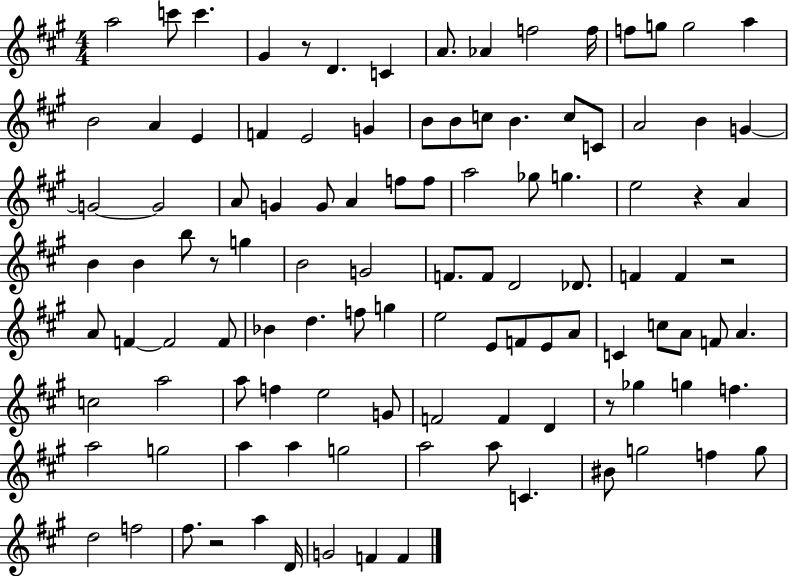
X:1
T:
M:4/4
L:1/8
K:A
a4 =c' =c'3 | G2 z D3 =C2 | A3/2 _A2 =f4 =f/2 | =f =g =g4 a2 |
B4 A2 E2 | =F2 E4 =G2 | B B =c B3 =c =C | A4 B2 =G2- |
=G4- =G4 | A =G2 =G A2 =f =f | a4 _g =g3 | e4 z2 A2 |
B2 B2 b z =g2 | B4 =G4 | =F3/2 =F D4 _D3/2 | =F2 =F2 z4 |
A =F2- =F4 =F | _B2 d3 =f =g2 | e4 E =F E A | =C2 =c A =F A3 |
=c4 a4 | a =f2 e4 =G | =F4 =F2 D2 | z _g2 =g2 =f3 |
a4 =g4 | a2 a2 =g4 | a4 a =C3 | ^B =g4 =f2 =g |
d4 =f4 | f3/2 z4 a2 D/2 | =G4 =F2 =F2 |]